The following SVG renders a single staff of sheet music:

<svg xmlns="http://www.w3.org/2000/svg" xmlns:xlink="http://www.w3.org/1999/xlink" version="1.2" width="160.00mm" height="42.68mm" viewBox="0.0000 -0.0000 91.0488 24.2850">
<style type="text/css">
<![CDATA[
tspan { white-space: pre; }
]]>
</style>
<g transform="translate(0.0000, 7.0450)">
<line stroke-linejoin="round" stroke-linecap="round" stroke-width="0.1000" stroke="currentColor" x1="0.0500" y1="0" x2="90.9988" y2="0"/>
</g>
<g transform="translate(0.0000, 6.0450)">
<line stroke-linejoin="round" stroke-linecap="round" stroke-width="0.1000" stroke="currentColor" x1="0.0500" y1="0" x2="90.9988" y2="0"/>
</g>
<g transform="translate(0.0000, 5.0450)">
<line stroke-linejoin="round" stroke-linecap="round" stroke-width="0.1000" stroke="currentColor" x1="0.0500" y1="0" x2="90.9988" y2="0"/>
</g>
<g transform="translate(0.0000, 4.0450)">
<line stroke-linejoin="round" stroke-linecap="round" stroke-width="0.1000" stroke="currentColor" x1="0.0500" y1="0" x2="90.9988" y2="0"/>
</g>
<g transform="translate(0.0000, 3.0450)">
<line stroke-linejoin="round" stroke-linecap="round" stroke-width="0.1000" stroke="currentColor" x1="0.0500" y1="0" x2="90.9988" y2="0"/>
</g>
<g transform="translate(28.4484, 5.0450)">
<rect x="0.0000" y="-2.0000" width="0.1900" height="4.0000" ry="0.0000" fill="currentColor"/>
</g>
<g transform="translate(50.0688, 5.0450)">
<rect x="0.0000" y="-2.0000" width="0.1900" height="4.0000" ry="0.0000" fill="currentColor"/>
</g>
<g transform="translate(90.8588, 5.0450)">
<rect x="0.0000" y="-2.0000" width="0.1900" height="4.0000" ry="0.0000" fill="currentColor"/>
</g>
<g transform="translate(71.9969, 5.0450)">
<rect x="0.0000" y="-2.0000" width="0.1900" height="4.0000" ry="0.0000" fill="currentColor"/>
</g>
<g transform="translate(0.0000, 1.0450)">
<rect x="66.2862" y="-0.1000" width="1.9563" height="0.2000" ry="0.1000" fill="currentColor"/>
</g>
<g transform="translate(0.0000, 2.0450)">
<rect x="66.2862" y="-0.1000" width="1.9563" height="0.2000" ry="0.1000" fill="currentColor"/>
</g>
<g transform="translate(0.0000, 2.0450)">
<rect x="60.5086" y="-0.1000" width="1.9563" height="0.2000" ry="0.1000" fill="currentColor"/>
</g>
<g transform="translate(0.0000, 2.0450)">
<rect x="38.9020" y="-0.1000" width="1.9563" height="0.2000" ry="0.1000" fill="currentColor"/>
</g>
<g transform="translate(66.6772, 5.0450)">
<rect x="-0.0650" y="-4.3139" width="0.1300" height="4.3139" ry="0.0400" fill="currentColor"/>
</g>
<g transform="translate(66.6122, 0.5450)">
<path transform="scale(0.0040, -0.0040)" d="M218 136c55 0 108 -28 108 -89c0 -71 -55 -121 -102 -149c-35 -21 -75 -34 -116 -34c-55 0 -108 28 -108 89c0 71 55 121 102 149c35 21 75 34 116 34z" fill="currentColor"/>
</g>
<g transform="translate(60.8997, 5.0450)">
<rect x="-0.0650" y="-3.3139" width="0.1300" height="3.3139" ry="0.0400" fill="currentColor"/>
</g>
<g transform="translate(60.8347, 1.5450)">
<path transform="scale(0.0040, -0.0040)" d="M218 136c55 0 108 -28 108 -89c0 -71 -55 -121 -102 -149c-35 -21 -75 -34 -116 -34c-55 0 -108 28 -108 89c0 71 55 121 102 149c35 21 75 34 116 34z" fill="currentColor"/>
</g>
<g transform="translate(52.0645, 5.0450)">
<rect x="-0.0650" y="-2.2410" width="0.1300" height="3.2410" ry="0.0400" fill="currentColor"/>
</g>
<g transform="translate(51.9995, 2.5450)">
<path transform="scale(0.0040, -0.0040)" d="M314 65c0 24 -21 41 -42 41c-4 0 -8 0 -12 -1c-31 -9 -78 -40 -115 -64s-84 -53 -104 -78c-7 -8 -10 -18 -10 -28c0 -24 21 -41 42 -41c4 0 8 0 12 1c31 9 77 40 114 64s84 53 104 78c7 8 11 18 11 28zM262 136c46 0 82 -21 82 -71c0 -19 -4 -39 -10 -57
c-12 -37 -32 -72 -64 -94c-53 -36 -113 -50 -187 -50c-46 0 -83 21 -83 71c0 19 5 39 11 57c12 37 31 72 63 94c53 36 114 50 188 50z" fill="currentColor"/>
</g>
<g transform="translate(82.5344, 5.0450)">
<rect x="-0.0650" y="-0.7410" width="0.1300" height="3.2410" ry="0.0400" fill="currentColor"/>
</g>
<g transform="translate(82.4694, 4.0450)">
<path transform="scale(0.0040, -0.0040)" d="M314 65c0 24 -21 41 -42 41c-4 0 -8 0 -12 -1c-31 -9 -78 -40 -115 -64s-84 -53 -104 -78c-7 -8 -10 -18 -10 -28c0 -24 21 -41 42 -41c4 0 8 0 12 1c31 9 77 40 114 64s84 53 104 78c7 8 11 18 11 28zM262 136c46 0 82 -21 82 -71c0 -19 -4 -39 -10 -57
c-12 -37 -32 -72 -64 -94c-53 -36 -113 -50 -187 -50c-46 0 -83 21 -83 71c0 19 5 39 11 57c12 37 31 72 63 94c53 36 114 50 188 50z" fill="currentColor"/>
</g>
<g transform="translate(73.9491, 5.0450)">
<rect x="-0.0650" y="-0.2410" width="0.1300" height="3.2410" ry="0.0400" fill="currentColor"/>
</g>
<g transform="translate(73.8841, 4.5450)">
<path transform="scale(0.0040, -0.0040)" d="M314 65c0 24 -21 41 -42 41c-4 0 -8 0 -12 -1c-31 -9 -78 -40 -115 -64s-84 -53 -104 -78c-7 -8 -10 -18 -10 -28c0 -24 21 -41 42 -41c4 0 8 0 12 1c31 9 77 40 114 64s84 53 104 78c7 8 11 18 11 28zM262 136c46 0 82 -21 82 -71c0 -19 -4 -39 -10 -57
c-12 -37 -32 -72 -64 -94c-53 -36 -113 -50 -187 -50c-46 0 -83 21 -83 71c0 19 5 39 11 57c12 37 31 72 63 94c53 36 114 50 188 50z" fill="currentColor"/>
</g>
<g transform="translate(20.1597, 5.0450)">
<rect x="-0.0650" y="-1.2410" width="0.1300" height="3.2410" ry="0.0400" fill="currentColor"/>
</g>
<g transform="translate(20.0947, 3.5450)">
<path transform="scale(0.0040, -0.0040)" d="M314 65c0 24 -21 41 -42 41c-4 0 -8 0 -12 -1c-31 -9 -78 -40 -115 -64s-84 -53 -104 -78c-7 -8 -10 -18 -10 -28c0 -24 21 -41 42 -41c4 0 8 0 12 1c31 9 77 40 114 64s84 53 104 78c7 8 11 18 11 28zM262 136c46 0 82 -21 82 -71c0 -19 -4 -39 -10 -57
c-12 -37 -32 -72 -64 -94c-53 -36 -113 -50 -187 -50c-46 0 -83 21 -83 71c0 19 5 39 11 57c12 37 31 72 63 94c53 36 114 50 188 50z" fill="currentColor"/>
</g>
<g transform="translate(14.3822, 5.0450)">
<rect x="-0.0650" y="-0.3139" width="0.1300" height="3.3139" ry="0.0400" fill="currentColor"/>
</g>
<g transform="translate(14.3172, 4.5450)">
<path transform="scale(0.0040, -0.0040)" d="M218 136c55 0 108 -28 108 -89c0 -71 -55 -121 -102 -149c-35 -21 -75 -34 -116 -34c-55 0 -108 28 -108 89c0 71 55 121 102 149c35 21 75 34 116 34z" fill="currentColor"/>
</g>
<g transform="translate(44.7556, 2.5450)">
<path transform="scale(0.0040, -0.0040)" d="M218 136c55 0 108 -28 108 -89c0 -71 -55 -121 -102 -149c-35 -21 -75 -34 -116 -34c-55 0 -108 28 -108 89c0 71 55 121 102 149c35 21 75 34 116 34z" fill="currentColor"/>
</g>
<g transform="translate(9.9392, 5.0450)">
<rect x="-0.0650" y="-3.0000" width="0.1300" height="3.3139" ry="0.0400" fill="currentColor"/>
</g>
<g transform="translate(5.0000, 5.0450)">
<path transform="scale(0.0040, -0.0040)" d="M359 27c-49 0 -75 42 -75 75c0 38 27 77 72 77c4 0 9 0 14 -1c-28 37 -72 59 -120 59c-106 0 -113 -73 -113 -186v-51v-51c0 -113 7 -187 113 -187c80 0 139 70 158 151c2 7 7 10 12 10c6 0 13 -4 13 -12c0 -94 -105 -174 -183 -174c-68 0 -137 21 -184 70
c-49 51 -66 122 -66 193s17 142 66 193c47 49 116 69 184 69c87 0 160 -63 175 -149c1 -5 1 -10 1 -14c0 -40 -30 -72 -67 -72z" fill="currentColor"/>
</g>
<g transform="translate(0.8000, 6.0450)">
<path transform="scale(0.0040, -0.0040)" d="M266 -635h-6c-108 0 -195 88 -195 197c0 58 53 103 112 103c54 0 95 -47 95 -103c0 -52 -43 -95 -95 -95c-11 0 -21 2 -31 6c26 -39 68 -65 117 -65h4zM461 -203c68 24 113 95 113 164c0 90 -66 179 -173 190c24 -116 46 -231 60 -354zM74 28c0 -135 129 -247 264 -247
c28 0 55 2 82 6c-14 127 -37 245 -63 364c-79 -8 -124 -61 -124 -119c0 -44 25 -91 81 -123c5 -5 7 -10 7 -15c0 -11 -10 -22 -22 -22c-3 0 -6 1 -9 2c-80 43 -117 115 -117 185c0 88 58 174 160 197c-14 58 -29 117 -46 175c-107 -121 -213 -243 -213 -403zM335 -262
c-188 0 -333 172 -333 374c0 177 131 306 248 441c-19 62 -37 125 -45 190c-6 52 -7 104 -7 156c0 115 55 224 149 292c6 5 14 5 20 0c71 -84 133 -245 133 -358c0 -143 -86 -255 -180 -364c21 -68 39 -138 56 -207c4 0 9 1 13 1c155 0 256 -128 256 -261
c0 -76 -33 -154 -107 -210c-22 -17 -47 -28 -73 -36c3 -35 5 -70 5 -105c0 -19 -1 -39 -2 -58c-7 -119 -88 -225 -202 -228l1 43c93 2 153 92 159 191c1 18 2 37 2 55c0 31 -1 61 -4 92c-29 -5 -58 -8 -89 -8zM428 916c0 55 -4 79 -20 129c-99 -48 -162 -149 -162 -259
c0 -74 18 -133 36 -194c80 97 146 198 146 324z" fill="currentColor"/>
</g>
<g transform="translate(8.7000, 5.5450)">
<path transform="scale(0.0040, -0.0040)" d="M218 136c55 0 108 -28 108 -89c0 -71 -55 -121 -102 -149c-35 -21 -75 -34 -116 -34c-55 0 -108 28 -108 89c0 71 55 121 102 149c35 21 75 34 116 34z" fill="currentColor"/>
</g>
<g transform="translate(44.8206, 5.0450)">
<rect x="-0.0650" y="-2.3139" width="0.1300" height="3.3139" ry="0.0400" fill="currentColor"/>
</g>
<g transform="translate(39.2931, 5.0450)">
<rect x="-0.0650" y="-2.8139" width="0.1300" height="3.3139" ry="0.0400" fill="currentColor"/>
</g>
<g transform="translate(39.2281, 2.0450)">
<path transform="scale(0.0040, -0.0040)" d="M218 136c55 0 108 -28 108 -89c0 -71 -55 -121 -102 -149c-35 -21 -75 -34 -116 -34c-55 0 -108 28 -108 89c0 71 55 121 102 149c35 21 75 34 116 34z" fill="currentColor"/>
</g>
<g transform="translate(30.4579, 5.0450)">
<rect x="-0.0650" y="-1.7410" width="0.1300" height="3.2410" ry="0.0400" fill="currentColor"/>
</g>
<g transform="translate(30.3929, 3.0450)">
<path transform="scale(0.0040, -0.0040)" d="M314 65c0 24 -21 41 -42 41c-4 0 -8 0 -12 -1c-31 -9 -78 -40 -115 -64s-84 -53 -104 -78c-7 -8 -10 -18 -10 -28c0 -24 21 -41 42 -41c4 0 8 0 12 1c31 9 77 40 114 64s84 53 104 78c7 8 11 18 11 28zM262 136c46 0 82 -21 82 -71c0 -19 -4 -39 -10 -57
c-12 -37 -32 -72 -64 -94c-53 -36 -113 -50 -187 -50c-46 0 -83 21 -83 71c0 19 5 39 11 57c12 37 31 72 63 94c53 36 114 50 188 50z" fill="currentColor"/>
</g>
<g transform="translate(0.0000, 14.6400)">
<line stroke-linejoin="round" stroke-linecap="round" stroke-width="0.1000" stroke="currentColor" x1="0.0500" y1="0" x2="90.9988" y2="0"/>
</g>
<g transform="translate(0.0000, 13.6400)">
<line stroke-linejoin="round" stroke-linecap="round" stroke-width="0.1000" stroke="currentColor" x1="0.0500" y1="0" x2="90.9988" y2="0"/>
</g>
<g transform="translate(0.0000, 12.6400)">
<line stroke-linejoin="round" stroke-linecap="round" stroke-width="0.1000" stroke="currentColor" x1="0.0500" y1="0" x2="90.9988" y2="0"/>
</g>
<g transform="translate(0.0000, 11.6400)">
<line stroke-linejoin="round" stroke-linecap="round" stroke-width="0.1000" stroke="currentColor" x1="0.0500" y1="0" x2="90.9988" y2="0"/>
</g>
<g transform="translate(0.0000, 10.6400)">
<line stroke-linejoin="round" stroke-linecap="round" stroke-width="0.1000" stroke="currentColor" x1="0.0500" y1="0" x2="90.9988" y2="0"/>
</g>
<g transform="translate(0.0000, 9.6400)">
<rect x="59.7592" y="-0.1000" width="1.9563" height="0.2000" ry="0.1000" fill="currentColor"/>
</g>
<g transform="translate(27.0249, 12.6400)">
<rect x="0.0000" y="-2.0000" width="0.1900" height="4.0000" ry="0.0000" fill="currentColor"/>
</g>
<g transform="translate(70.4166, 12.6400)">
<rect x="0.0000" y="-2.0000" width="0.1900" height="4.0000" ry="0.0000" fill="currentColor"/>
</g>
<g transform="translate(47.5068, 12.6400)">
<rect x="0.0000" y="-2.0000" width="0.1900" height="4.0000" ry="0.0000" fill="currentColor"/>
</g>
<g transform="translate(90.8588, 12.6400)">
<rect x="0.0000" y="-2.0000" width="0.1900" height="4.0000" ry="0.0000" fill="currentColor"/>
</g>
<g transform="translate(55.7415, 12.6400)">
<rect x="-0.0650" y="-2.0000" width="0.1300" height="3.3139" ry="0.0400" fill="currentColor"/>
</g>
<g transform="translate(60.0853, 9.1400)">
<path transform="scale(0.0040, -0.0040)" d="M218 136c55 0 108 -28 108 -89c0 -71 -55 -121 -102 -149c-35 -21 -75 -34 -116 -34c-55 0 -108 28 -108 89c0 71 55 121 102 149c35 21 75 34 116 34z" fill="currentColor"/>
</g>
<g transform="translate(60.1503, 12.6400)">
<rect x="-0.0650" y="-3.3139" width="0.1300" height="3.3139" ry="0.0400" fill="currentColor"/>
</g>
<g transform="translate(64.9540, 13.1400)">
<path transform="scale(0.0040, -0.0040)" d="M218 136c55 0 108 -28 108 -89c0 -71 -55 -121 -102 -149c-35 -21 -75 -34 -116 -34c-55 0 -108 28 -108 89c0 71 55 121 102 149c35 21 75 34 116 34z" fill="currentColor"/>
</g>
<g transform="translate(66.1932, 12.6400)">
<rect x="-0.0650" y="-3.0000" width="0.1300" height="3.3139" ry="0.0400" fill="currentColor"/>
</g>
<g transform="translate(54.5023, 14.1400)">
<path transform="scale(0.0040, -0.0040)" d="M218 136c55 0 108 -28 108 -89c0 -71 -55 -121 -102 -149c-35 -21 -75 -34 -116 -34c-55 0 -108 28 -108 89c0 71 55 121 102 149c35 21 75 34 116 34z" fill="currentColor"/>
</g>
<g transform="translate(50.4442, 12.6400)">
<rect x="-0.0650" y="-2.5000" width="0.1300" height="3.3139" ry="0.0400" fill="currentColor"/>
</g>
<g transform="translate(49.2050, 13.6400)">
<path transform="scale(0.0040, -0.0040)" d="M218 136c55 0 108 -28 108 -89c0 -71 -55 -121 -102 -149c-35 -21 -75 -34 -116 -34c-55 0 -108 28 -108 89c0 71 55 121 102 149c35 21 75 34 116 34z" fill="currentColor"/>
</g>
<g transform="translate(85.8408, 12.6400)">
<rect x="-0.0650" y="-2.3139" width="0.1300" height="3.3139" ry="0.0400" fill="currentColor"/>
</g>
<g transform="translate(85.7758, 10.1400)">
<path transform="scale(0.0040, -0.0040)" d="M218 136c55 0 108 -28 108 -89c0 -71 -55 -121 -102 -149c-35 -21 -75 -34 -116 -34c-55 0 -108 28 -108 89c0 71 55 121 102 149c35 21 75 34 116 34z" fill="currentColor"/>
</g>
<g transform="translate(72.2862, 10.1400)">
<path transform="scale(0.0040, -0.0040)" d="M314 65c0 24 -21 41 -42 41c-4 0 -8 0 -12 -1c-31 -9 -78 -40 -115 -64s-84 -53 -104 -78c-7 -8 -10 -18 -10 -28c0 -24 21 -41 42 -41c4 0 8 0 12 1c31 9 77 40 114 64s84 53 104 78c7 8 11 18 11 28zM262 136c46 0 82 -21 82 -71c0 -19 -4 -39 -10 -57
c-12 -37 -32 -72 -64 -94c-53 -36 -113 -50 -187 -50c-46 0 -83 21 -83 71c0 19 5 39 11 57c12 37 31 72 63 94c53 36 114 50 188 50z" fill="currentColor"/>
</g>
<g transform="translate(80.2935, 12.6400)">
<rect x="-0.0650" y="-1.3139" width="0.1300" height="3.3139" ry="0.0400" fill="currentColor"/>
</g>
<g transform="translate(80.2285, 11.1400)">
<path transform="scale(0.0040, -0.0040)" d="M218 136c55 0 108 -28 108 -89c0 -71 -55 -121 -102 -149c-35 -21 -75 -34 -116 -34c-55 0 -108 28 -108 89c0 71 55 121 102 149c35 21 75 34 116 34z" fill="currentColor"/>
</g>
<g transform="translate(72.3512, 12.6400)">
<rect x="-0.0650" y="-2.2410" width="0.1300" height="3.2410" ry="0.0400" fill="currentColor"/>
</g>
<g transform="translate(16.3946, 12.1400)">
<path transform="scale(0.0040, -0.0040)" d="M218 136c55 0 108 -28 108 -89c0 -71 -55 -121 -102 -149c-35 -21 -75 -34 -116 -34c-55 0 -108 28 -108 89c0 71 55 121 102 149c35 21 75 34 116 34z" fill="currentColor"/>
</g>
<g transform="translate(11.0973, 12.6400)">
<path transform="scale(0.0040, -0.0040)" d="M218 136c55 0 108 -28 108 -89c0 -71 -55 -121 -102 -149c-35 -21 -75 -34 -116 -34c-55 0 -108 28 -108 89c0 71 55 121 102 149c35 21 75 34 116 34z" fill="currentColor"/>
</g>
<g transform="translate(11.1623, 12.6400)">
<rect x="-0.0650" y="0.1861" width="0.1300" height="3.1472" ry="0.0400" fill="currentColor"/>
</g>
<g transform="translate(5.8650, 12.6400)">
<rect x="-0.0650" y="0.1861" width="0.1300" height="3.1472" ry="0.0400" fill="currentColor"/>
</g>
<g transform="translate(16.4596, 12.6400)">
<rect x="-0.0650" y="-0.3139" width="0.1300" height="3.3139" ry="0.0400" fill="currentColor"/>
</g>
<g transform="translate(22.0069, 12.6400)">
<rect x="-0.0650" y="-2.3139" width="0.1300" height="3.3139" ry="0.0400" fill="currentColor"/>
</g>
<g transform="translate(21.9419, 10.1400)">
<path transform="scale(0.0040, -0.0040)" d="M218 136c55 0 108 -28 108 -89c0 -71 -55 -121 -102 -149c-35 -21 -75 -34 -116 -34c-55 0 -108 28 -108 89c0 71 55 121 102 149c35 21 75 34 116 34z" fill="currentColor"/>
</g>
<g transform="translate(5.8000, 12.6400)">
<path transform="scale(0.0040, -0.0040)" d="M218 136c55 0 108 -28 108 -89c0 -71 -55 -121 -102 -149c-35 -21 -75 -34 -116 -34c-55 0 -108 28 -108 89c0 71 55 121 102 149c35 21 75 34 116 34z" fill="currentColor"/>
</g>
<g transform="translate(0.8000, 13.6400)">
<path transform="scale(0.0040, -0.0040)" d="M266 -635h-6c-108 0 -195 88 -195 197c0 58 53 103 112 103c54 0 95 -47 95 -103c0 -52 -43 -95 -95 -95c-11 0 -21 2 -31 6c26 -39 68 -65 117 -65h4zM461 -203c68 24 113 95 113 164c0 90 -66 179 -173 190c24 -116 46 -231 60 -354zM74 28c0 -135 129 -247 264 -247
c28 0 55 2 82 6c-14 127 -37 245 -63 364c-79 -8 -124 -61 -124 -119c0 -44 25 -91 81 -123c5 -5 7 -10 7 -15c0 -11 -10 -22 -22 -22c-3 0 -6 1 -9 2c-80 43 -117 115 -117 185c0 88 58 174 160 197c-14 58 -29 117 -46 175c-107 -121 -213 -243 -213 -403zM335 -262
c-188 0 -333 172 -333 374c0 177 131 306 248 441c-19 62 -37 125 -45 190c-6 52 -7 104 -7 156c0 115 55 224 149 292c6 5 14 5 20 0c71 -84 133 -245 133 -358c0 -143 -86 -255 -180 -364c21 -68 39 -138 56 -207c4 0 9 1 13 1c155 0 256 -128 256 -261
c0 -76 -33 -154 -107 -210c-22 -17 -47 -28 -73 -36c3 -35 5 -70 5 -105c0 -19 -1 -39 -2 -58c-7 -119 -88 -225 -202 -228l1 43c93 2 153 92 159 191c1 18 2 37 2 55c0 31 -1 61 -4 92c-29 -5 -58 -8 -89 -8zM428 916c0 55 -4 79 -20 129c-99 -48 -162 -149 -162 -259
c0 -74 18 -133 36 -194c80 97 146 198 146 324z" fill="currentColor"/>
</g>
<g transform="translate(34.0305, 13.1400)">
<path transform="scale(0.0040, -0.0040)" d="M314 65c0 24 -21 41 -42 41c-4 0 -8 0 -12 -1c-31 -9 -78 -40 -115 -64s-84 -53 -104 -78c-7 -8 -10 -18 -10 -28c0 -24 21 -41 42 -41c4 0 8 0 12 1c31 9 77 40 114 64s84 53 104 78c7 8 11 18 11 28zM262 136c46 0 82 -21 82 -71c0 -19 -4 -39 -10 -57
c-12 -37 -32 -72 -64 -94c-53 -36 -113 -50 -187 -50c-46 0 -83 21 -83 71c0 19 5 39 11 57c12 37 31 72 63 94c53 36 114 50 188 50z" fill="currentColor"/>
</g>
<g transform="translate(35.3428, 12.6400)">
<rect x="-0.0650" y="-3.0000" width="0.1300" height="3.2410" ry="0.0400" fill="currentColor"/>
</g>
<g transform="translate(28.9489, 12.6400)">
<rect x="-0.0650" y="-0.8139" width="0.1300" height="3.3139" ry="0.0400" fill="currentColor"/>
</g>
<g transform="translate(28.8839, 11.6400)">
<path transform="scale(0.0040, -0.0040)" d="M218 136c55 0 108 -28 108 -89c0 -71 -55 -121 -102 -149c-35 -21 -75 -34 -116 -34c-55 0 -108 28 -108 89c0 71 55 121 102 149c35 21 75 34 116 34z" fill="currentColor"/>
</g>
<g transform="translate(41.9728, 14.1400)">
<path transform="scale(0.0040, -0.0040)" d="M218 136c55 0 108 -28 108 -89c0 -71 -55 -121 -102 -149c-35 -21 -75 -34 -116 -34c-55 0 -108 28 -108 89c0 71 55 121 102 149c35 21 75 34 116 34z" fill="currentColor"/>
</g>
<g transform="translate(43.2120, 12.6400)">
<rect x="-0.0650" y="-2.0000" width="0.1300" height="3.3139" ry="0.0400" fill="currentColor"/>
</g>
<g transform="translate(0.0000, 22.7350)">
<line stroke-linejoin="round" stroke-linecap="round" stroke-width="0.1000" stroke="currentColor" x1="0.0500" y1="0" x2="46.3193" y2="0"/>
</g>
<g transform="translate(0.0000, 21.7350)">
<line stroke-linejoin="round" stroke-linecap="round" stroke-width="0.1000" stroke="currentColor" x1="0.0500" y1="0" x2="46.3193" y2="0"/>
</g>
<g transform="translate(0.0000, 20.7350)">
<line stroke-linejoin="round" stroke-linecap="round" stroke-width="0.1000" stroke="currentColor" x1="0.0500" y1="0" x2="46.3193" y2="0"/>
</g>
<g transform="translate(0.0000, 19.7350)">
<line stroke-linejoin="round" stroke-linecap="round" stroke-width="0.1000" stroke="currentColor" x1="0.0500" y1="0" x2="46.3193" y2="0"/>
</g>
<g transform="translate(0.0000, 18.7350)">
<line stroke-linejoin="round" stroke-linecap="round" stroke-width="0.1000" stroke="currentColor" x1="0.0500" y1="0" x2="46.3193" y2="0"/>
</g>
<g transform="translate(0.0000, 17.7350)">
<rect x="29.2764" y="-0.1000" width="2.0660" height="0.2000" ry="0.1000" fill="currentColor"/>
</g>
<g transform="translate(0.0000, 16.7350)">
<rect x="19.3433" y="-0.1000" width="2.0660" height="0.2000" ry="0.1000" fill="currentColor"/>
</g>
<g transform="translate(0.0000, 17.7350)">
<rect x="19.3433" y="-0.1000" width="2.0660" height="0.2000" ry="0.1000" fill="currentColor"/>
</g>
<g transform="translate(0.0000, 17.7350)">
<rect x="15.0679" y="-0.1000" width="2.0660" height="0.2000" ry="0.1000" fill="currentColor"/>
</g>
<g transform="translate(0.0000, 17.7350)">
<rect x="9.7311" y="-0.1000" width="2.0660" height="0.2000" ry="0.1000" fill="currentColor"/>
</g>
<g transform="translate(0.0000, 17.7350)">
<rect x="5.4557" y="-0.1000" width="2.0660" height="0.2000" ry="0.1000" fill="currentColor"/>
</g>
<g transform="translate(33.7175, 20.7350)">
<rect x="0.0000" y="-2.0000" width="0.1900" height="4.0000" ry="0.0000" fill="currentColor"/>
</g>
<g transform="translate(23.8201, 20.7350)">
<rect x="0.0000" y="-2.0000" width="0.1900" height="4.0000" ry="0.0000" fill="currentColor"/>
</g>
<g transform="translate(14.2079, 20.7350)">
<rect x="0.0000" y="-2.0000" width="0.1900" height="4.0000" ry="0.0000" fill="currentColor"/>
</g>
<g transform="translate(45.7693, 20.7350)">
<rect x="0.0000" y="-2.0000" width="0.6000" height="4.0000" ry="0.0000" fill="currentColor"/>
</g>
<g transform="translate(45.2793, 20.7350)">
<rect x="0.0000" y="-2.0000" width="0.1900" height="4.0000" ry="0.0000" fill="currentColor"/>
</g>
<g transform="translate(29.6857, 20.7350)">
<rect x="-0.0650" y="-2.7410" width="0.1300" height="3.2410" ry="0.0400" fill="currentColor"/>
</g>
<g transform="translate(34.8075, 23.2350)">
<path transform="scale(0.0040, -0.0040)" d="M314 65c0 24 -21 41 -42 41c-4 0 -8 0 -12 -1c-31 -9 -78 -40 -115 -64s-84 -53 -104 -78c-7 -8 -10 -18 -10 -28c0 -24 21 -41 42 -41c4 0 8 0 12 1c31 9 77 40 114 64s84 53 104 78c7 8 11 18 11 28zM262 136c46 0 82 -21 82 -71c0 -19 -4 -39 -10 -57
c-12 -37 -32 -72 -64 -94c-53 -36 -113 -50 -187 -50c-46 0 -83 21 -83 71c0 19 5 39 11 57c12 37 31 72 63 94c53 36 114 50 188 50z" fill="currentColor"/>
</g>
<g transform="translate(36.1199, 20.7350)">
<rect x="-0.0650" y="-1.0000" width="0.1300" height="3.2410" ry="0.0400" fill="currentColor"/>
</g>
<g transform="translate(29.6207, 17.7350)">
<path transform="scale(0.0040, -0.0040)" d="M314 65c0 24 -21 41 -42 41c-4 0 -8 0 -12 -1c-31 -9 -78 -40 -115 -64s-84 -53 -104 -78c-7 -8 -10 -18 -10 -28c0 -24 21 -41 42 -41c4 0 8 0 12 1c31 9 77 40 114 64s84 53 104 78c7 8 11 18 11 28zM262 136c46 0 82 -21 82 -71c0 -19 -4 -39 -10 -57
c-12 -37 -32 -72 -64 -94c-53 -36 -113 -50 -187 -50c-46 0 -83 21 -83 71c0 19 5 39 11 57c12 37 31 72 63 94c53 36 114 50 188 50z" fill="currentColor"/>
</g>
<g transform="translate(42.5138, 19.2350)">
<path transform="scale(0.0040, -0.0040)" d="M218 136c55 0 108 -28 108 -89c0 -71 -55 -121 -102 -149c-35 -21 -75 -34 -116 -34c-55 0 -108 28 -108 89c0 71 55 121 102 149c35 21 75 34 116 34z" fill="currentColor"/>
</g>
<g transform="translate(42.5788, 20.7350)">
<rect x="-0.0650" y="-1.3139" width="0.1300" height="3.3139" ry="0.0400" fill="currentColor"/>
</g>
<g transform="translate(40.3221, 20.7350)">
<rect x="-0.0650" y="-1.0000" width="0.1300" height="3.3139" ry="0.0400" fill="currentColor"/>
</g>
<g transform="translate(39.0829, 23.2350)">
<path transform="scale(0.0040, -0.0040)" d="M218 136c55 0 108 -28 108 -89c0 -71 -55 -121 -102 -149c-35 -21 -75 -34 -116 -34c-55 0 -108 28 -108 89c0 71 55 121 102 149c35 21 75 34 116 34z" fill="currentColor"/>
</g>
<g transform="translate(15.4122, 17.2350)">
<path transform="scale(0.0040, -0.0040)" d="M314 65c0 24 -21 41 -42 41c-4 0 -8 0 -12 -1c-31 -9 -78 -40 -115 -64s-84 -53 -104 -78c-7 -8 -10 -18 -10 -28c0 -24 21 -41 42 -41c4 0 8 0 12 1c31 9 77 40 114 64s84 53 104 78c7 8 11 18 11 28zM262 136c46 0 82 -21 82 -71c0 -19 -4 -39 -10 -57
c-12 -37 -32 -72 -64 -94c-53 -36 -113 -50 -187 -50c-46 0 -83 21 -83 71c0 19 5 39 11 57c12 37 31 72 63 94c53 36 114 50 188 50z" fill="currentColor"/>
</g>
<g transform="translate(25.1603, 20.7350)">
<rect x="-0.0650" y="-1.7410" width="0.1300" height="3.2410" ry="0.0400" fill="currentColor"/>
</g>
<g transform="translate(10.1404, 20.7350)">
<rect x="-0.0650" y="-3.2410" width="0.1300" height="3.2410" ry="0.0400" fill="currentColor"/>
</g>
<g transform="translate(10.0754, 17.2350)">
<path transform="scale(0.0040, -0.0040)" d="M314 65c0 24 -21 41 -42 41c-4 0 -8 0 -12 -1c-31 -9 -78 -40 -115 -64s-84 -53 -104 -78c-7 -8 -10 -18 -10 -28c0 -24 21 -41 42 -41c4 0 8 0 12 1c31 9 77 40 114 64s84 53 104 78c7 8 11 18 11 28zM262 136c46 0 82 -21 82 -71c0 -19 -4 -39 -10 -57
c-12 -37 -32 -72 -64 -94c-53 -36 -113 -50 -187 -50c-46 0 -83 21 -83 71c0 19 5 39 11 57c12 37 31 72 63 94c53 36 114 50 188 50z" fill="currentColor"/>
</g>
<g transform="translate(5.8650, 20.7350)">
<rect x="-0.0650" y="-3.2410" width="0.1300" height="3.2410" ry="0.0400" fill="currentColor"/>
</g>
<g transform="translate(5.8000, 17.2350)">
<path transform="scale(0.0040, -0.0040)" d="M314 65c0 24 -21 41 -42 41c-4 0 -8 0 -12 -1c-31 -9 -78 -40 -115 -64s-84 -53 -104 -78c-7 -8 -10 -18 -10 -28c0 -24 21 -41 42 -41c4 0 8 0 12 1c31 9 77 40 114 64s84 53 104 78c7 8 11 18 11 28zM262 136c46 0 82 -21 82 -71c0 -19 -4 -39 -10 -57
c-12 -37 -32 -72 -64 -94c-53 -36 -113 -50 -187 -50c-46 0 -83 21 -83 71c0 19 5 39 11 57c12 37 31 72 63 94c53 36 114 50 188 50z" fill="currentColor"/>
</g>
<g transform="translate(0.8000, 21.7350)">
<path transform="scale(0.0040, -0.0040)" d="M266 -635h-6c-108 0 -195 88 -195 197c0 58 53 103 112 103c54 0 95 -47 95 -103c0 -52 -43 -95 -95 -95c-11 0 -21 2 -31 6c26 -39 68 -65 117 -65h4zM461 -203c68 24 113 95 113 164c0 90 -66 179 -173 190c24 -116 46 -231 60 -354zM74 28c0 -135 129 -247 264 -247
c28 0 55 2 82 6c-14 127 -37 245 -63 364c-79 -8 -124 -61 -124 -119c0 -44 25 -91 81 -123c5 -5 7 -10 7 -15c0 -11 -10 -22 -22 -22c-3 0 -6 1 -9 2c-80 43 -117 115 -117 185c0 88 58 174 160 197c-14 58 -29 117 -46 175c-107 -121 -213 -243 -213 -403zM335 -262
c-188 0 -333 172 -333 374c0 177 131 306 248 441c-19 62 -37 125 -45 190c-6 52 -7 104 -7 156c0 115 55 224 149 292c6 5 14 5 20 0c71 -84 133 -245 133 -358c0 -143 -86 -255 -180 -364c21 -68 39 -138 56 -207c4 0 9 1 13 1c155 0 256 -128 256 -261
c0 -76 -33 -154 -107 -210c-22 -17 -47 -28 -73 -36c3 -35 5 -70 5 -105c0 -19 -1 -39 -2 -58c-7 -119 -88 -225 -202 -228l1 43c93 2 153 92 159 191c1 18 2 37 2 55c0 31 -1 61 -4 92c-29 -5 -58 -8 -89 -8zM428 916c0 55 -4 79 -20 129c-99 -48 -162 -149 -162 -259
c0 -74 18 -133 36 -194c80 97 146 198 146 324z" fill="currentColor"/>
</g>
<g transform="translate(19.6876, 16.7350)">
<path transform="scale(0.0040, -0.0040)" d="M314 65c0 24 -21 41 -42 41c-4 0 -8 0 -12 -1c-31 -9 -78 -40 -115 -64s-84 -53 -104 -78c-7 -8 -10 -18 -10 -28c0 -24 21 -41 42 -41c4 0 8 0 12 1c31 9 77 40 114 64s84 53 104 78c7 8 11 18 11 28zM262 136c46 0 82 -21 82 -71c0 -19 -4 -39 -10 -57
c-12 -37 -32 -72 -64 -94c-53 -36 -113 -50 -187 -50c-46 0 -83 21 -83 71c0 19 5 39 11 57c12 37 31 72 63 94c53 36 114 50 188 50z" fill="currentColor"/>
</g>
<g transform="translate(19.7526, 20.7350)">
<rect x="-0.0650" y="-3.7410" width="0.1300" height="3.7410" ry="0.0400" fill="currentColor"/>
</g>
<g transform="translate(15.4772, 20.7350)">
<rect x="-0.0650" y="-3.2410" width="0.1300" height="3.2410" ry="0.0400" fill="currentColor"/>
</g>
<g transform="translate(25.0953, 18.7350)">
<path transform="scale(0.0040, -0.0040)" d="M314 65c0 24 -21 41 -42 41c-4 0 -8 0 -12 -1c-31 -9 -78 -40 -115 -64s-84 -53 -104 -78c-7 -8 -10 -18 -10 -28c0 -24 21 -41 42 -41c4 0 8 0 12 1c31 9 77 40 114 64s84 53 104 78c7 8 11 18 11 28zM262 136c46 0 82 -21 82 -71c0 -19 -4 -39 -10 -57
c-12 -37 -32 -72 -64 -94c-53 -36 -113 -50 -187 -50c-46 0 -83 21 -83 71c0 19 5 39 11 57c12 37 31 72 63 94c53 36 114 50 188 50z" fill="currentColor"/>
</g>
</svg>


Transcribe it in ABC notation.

X:1
T:
M:C
L:1/8
K:C
A2 c2 e4 | f4 a2 g2 | g4 b2 d'2 | c4 d4 |
B2 B2 c2 g2 | d2 A4 F2 | G2 F2 b2 A2 | g4 e2 g2 |
b4 b4 | b4 c'4 | f4 a4 | D4 D2 e2 |]